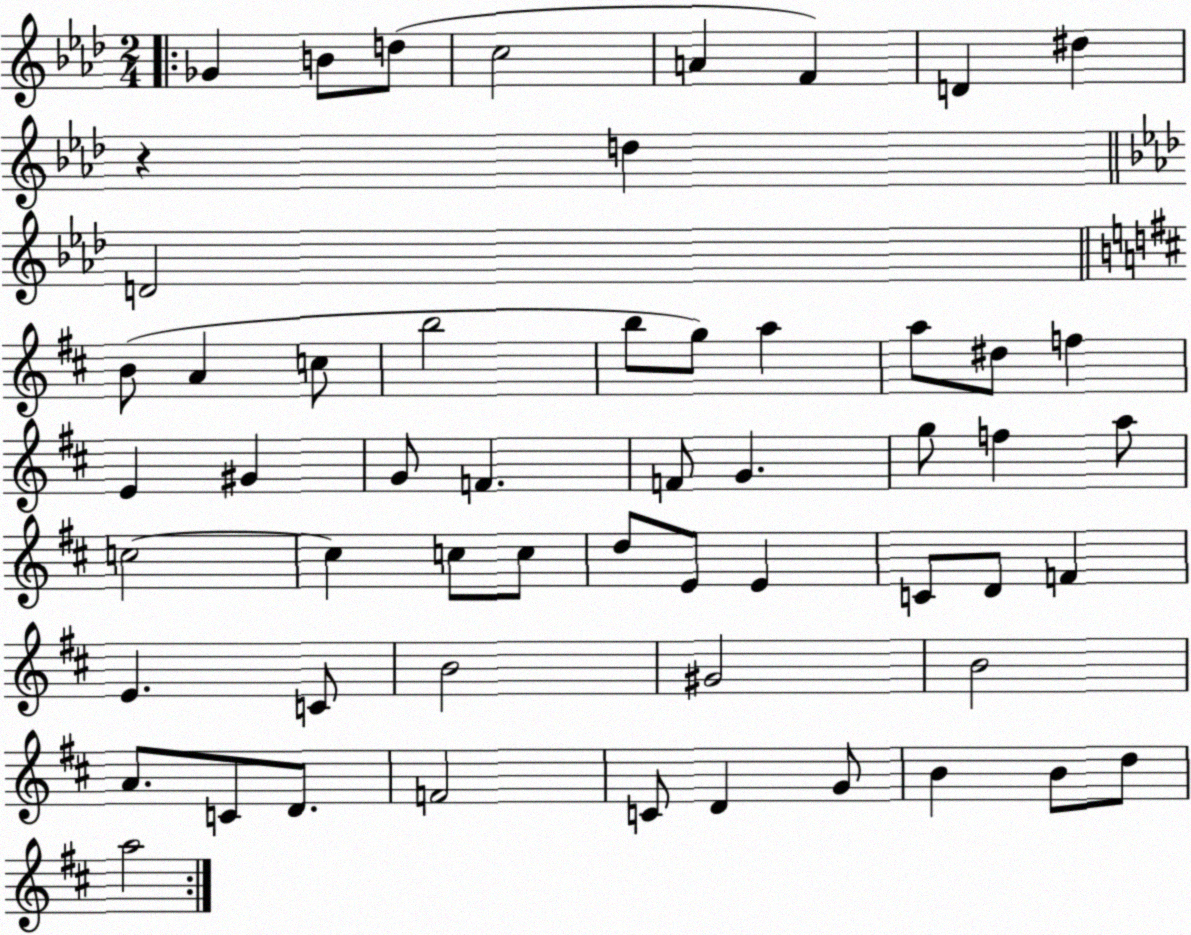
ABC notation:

X:1
T:
M:2/4
L:1/8
K:Ab
|: _G2 =B (=d | c4 | =A2 F2) | =D2 ^d2 |
z2 =d2 ||
K:Fm
=D4 ||
K:D
(B A2 =c | b4 | b g) a2 | a ^d =f2 |
E2 ^G2 | G =F3 | =F G3 | g =f2 a |
=c4- | =c2 =c =c | d E E2 | =C D =F2 |
E3 =C | B4 | ^G4 | B4 |
A3/2 =C D3/2 | =F4 | =C D2 G | B2 B d |
a4 :|